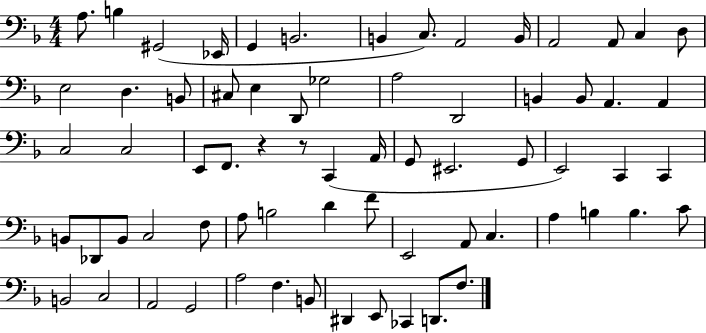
A3/e. B3/q G#2/h Eb2/s G2/q B2/h. B2/q C3/e. A2/h B2/s A2/h A2/e C3/q D3/e E3/h D3/q. B2/e C#3/e E3/q D2/e Gb3/h A3/h D2/h B2/q B2/e A2/q. A2/q C3/h C3/h E2/e F2/e. R/q R/e C2/q A2/s G2/e E#2/h. G2/e E2/h C2/q C2/q B2/e Db2/e B2/e C3/h F3/e A3/e B3/h D4/q F4/e E2/h A2/e C3/q. A3/q B3/q B3/q. C4/e B2/h C3/h A2/h G2/h A3/h F3/q. B2/e D#2/q E2/e Cb2/q D2/e. F3/e.